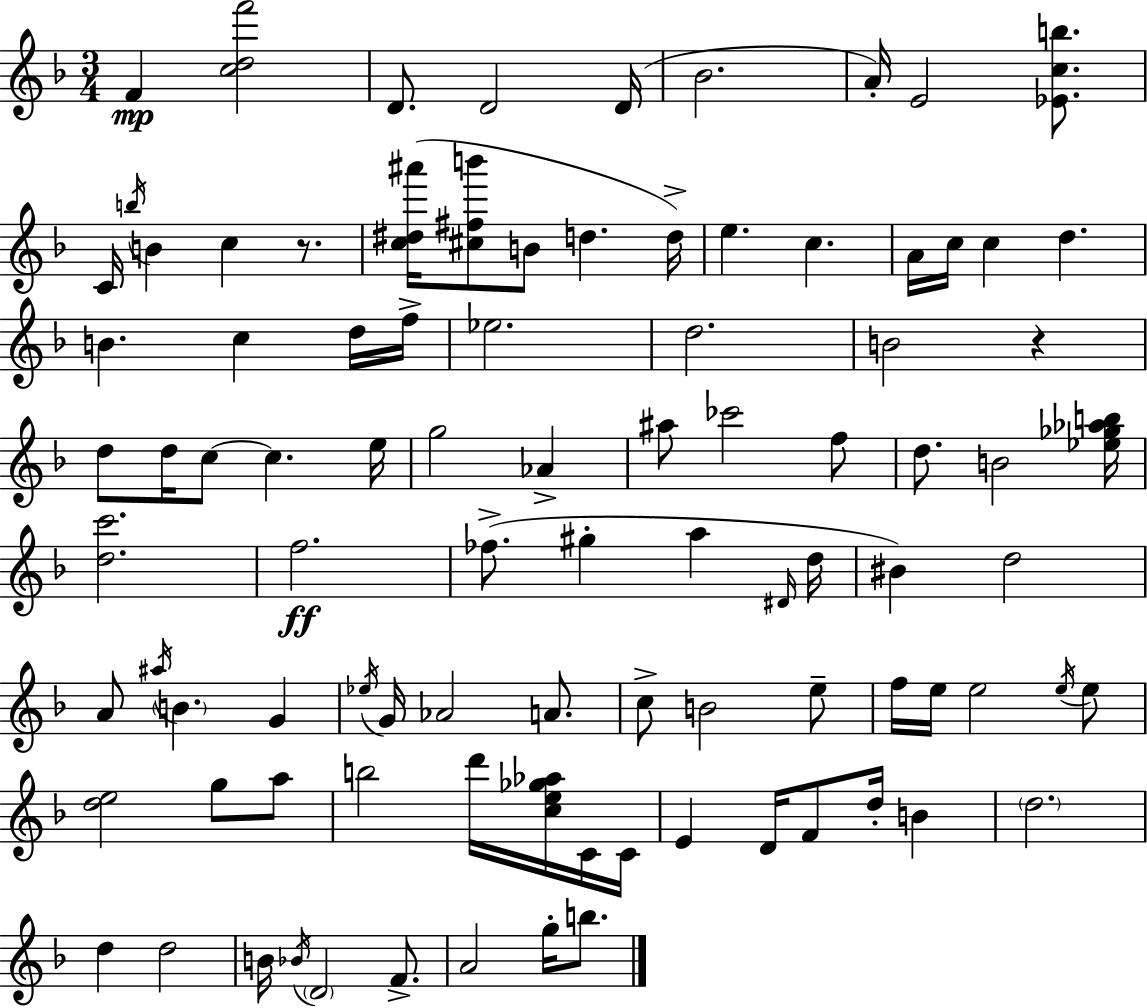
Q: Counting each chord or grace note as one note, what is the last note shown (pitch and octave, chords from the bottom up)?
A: B5